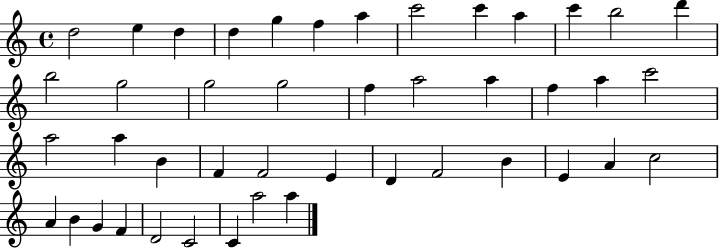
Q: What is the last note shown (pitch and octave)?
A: A5